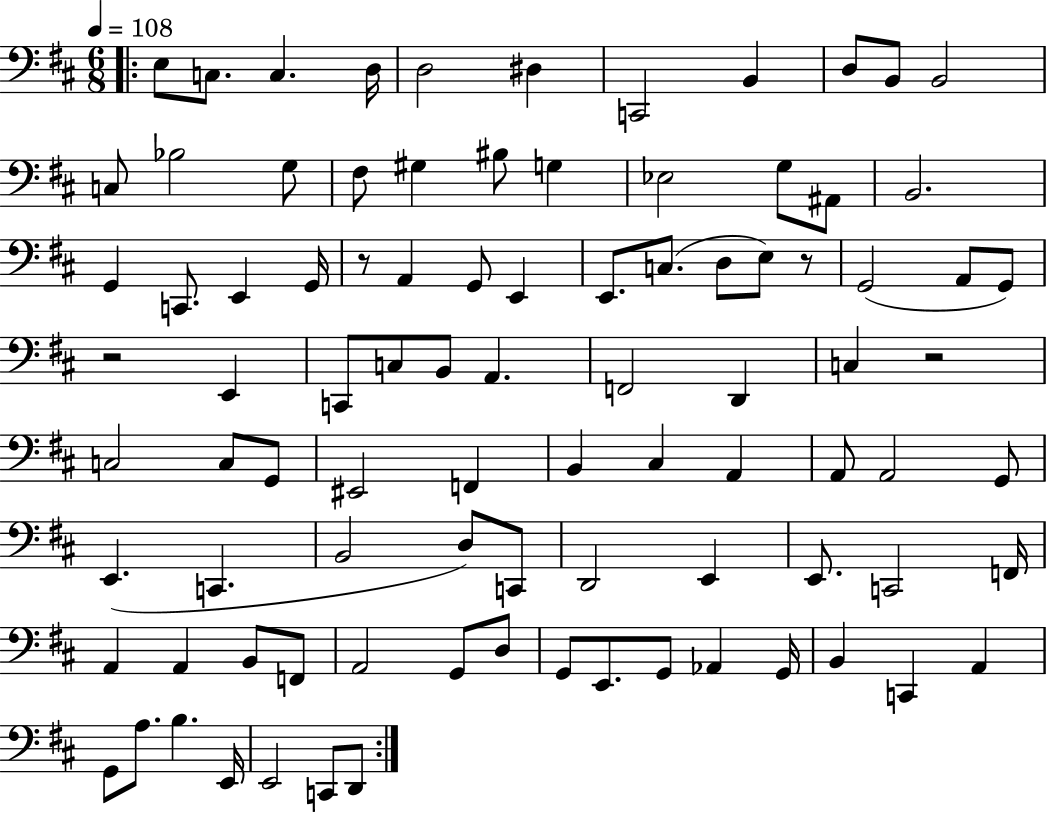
X:1
T:
M:6/8
L:1/8
Q:1/4=108
K:D clef=bass
|: E, =C,3/2 =C,3 D,/2 | D,4 ^D,2 | =C,,4 B,,2 | D, B,, B,,4 |
=C, _B,4 G, | F, ^G,2 ^B, =G,2 | _E,4 G, ^A,, | B,,6 |
G,,2 =C,,3/2 E,,2 G,,/2 | z A,,2 G,, E,,2 | E,,3/2 (=C,3/2 D, E,) z | (G,,4 A,, G,,) |
z4 E,,2 | =C,, =C, B,, A,,3 | =F,,4 D,,2 | =C,2 z4 |
=C,4 =C, G,, | ^E,,4 =F,,2 | B,,2 C,2 A,,2 | A,, A,,4 G,, |
(E,,3 =C,,3 | B,,4 D,) =C,, | D,,4 E,,2 | E,,3/2 =C,,4 =F,,/2 |
A,,2 A,,2 B,, =F,, | A,,4 G,, D, | G,, E,,3/2 G,, _A,,2 G,,/2 | B,,2 =C,,2 A,,2 |
G,, A,3/2 B,3 E,,/2 | E,,4 =C,, D,, :|